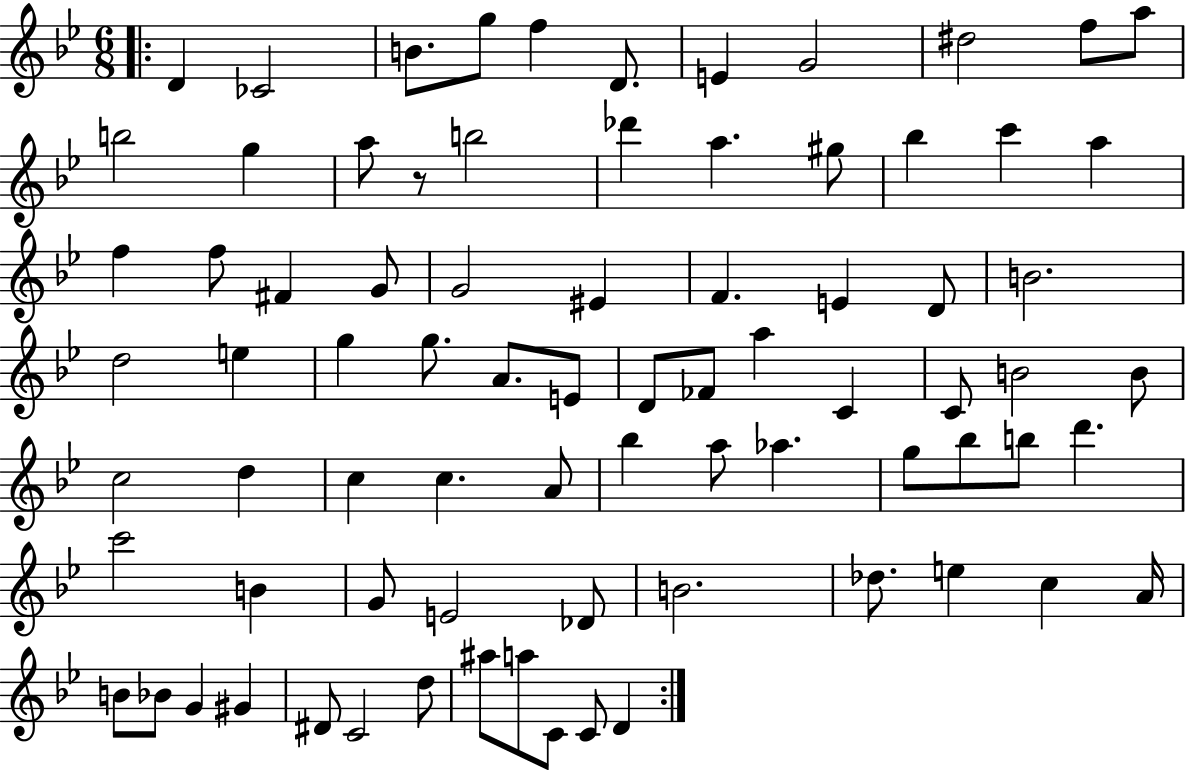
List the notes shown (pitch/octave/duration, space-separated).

D4/q Cb4/h B4/e. G5/e F5/q D4/e. E4/q G4/h D#5/h F5/e A5/e B5/h G5/q A5/e R/e B5/h Db6/q A5/q. G#5/e Bb5/q C6/q A5/q F5/q F5/e F#4/q G4/e G4/h E#4/q F4/q. E4/q D4/e B4/h. D5/h E5/q G5/q G5/e. A4/e. E4/e D4/e Fb4/e A5/q C4/q C4/e B4/h B4/e C5/h D5/q C5/q C5/q. A4/e Bb5/q A5/e Ab5/q. G5/e Bb5/e B5/e D6/q. C6/h B4/q G4/e E4/h Db4/e B4/h. Db5/e. E5/q C5/q A4/s B4/e Bb4/e G4/q G#4/q D#4/e C4/h D5/e A#5/e A5/e C4/e C4/e D4/q